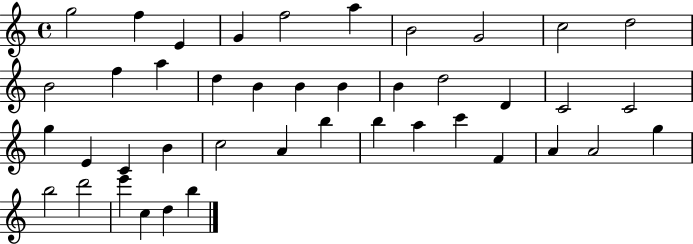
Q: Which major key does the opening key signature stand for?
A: C major